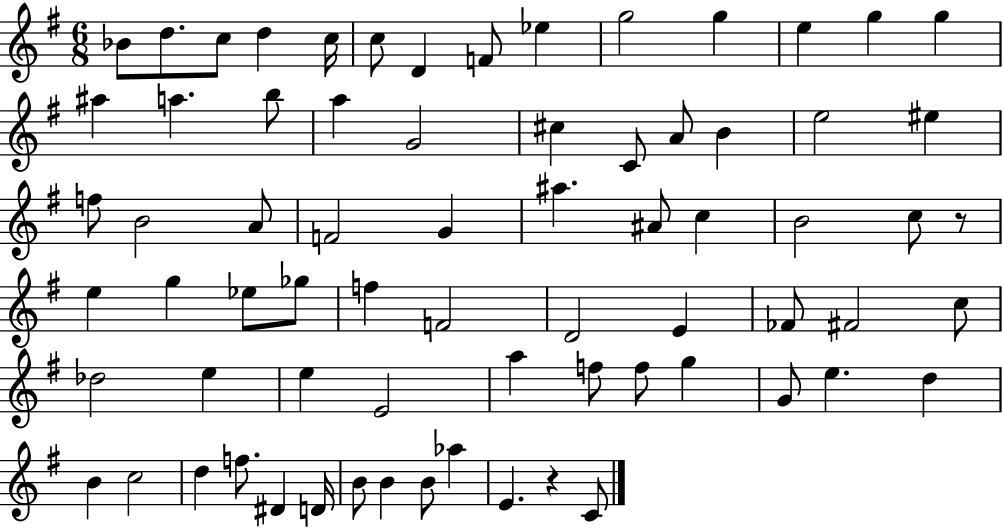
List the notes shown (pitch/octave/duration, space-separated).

Bb4/e D5/e. C5/e D5/q C5/s C5/e D4/q F4/e Eb5/q G5/h G5/q E5/q G5/q G5/q A#5/q A5/q. B5/e A5/q G4/h C#5/q C4/e A4/e B4/q E5/h E#5/q F5/e B4/h A4/e F4/h G4/q A#5/q. A#4/e C5/q B4/h C5/e R/e E5/q G5/q Eb5/e Gb5/e F5/q F4/h D4/h E4/q Fb4/e F#4/h C5/e Db5/h E5/q E5/q E4/h A5/q F5/e F5/e G5/q G4/e E5/q. D5/q B4/q C5/h D5/q F5/e. D#4/q D4/s B4/e B4/q B4/e Ab5/q E4/q. R/q C4/e